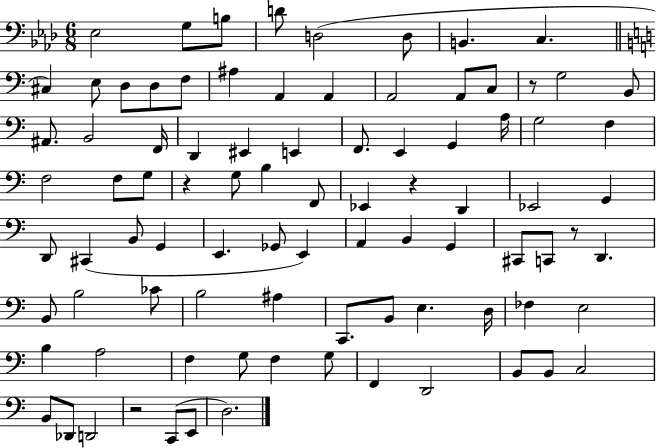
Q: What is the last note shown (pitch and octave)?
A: D3